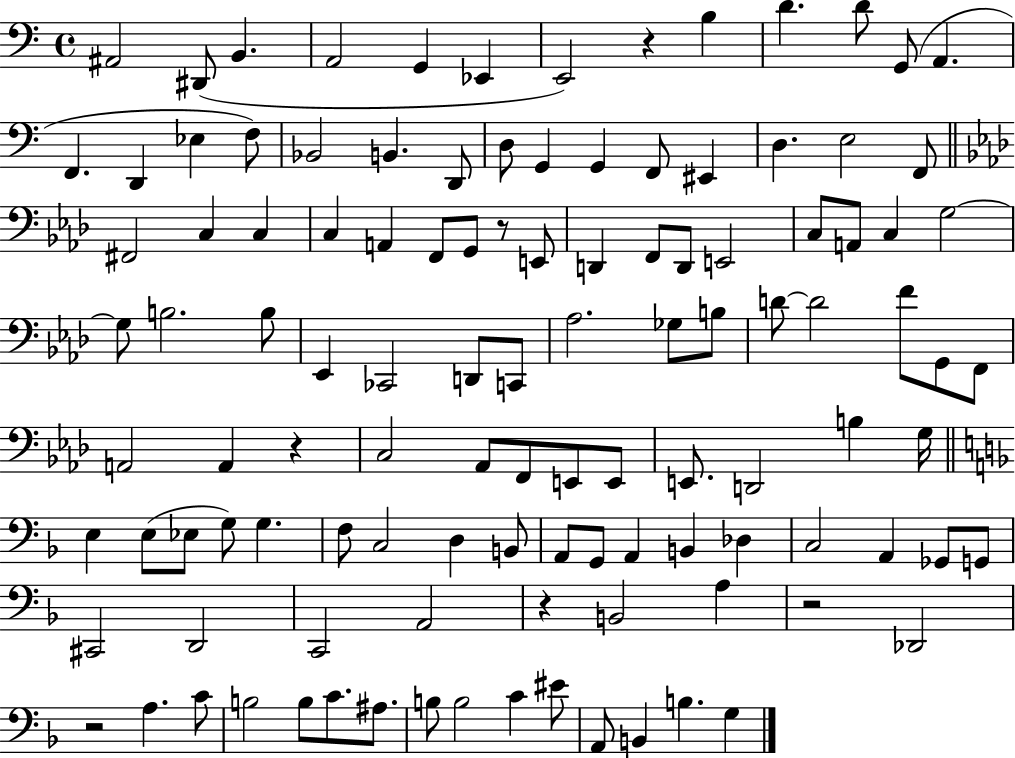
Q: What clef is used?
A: bass